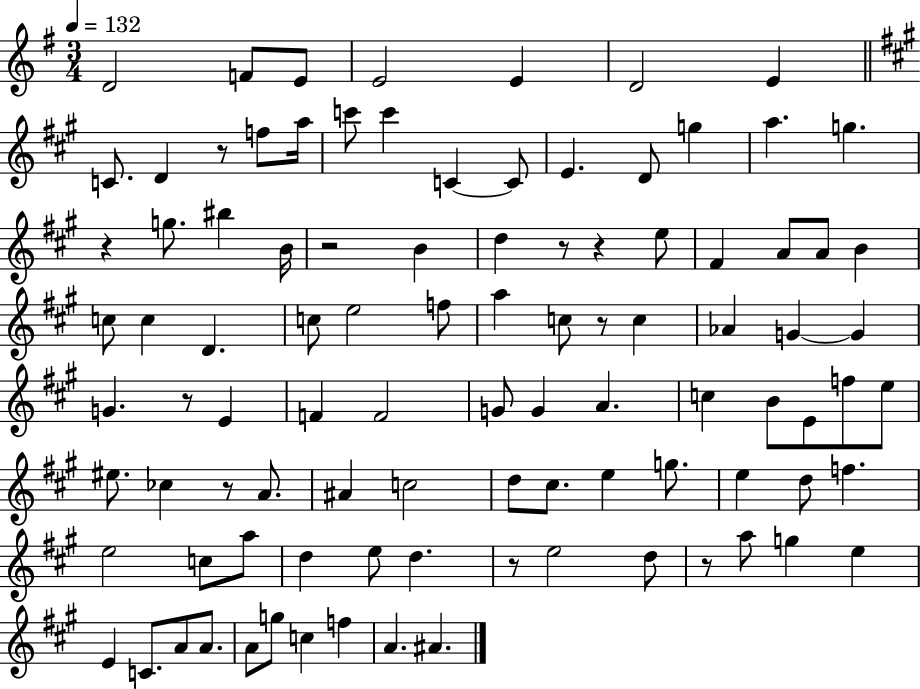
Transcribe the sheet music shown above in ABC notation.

X:1
T:
M:3/4
L:1/8
Q:1/4=132
K:G
D4 =F E | E4 E2 | D4 E2 ||
K:A
=C3/2 D2 z =f a/2 | =c' =c'2 =C2- =C | E3 D =g2 | a3 =g3 |
z2 =g3/2 ^b2 =B/2 | z4 B2 | d2 z z2 e | F2 A A B2 |
=c =c2 D3 | =c e4 =f | a2 =c z =c2 | _A2 =G2- =G2 |
=G3 z E2 | =F2 =F4 | =G =G2 A3 | =c2 B E =f e |
^e3/2 _c2 z A3/2 | ^A2 =c4 | d c3/2 e2 =g3/2 | e2 d =f3 |
e4 =c a | d2 e d3 | z e4 d | z a =g2 e2 |
E2 =C3/2 A A3/2 | A =g =c2 =f2 | A3 ^A3 |]